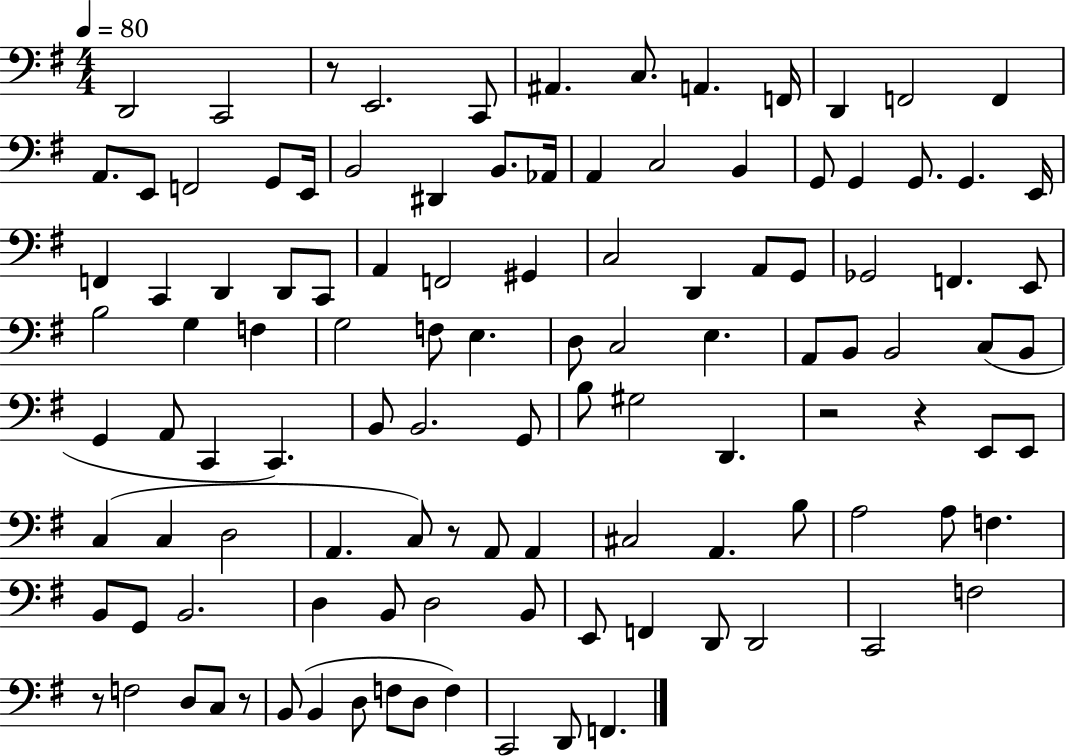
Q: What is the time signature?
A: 4/4